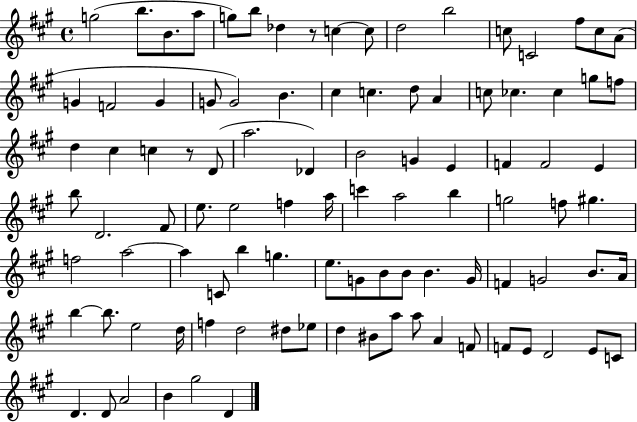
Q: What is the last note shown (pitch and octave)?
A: D4